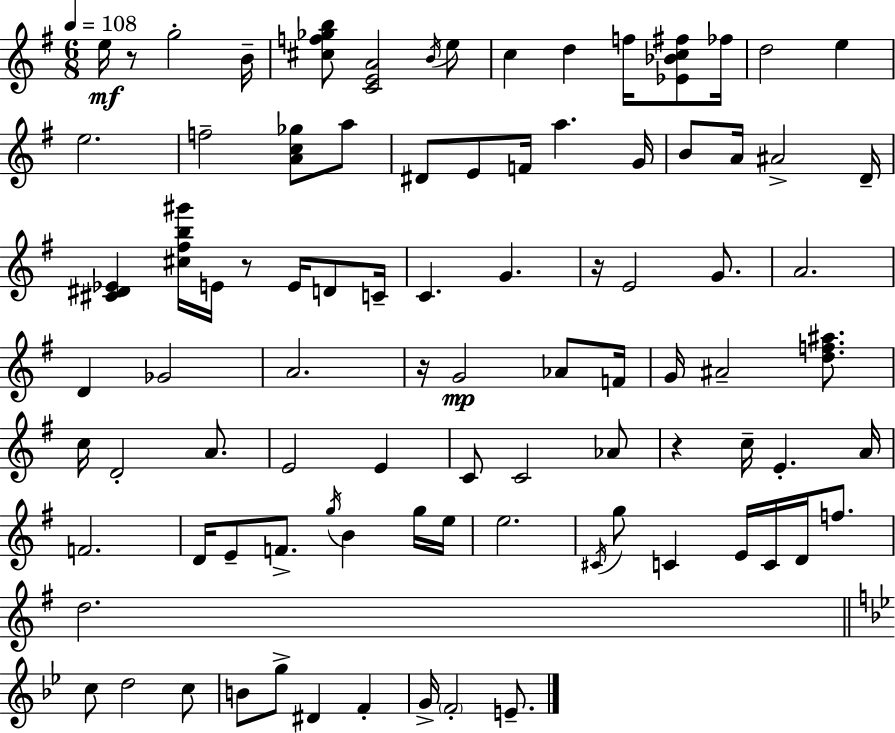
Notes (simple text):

E5/s R/e G5/h B4/s [C#5,F5,Gb5,B5]/e [C4,E4,A4]/h {B4/s} E5/e C5/q D5/q F5/s [Eb4,Bb4,C5,F#5]/e Fb5/s D5/h E5/q E5/h. F5/h [A4,C5,Gb5]/e A5/e D#4/e E4/e F4/s A5/q. G4/s B4/e A4/s A#4/h D4/s [C#4,D#4,Eb4]/q [C#5,F#5,B5,G#6]/s E4/s R/e E4/s D4/e C4/s C4/q. G4/q. R/s E4/h G4/e. A4/h. D4/q Gb4/h A4/h. R/s G4/h Ab4/e F4/s G4/s A#4/h [D5,F5,A#5]/e. C5/s D4/h A4/e. E4/h E4/q C4/e C4/h Ab4/e R/q C5/s E4/q. A4/s F4/h. D4/s E4/e F4/e. {G5/s} B4/q G5/s E5/s E5/h. {C#4/s} G5/e C4/q E4/s C4/s D4/s F5/e. D5/h. C5/e D5/h C5/e B4/e G5/e D#4/q F4/q G4/s F4/h E4/e.